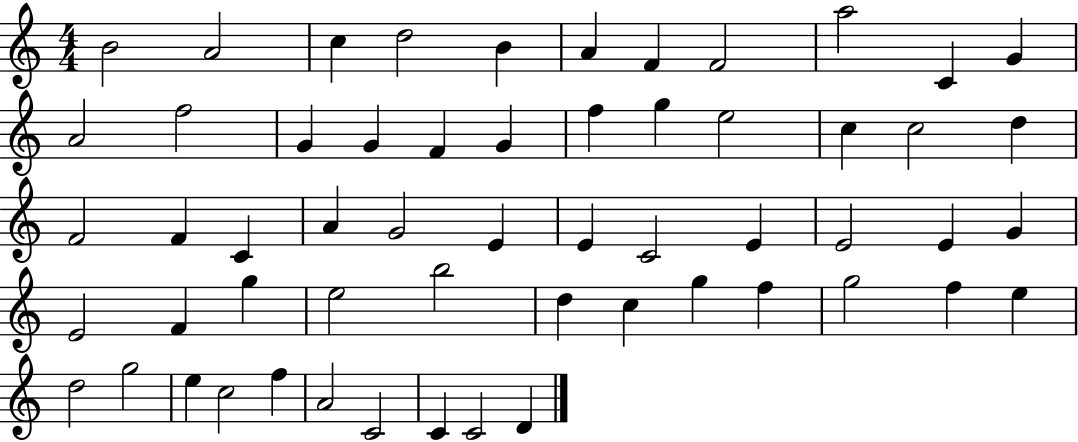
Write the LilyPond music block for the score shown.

{
  \clef treble
  \numericTimeSignature
  \time 4/4
  \key c \major
  b'2 a'2 | c''4 d''2 b'4 | a'4 f'4 f'2 | a''2 c'4 g'4 | \break a'2 f''2 | g'4 g'4 f'4 g'4 | f''4 g''4 e''2 | c''4 c''2 d''4 | \break f'2 f'4 c'4 | a'4 g'2 e'4 | e'4 c'2 e'4 | e'2 e'4 g'4 | \break e'2 f'4 g''4 | e''2 b''2 | d''4 c''4 g''4 f''4 | g''2 f''4 e''4 | \break d''2 g''2 | e''4 c''2 f''4 | a'2 c'2 | c'4 c'2 d'4 | \break \bar "|."
}